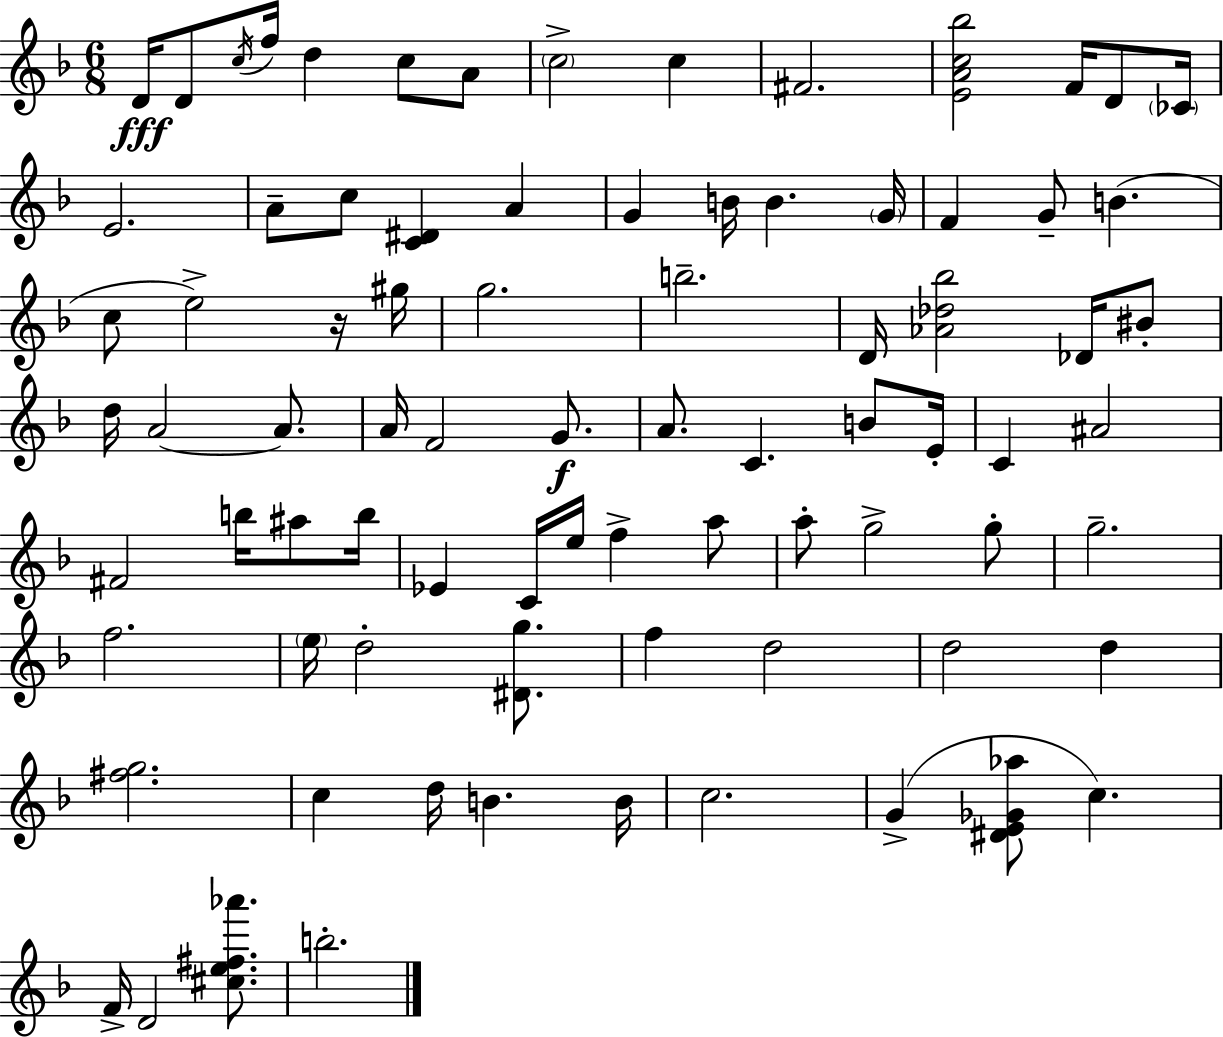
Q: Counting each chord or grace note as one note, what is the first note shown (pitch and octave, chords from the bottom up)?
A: D4